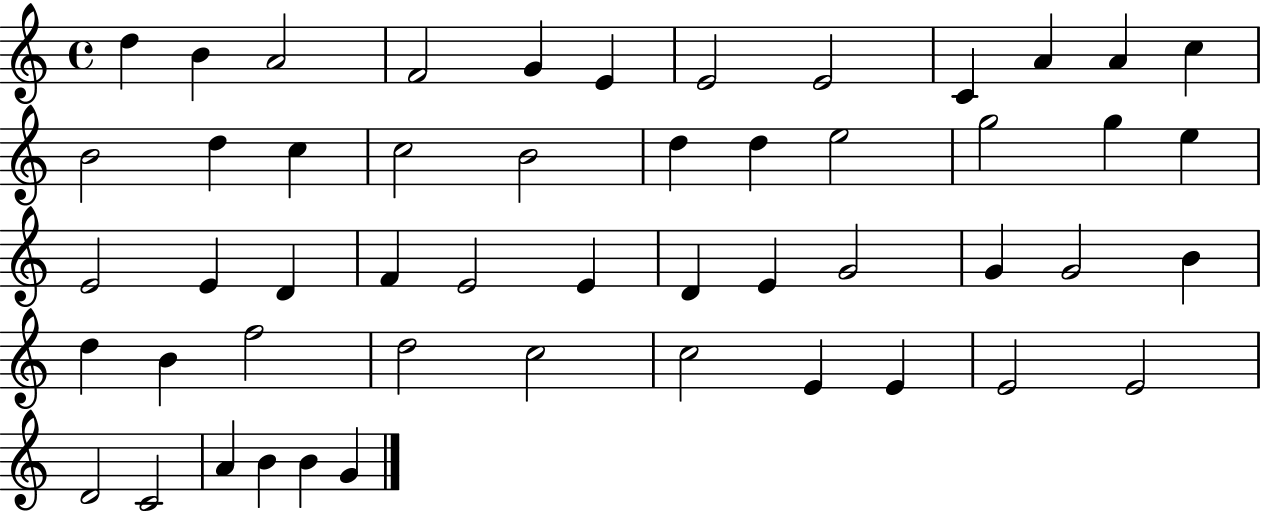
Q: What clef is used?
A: treble